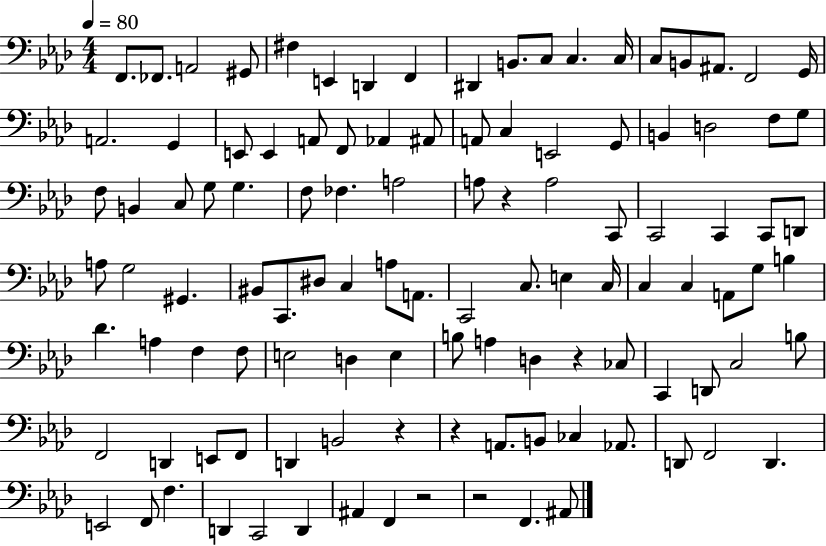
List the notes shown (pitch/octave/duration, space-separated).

F2/e. Fb2/e. A2/h G#2/e F#3/q E2/q D2/q F2/q D#2/q B2/e. C3/e C3/q. C3/s C3/e B2/e A#2/e. F2/h G2/s A2/h. G2/q E2/e E2/q A2/e F2/e Ab2/q A#2/e A2/e C3/q E2/h G2/e B2/q D3/h F3/e G3/e F3/e B2/q C3/e G3/e G3/q. F3/e Fb3/q. A3/h A3/e R/q A3/h C2/e C2/h C2/q C2/e D2/e A3/e G3/h G#2/q. B#2/e C2/e. D#3/e C3/q A3/e A2/e. C2/h C3/e. E3/q C3/s C3/q C3/q A2/e G3/e B3/q Db4/q. A3/q F3/q F3/e E3/h D3/q E3/q B3/e A3/q D3/q R/q Cb3/e C2/q D2/e C3/h B3/e F2/h D2/q E2/e F2/e D2/q B2/h R/q R/q A2/e. B2/e Cb3/q Ab2/e. D2/e F2/h D2/q. E2/h F2/e F3/q. D2/q C2/h D2/q A#2/q F2/q R/h R/h F2/q. A#2/e